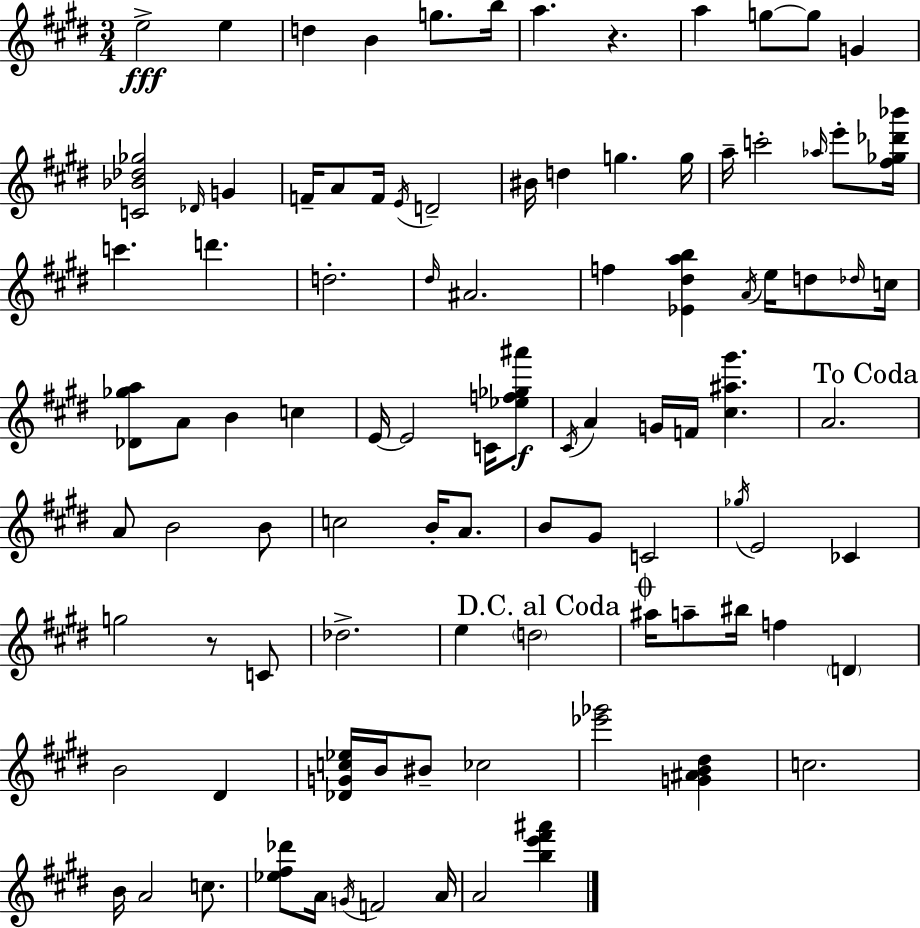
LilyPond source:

{
  \clef treble
  \numericTimeSignature
  \time 3/4
  \key e \major
  e''2->\fff e''4 | d''4 b'4 g''8. b''16 | a''4. r4. | a''4 g''8~ g''8 g'4 | \break <c' bes' des'' ges''>2 \grace { des'16 } g'4 | f'16-- a'8 f'16 \acciaccatura { e'16 } d'2-- | bis'16 d''4 g''4. g''16 | a''16-- c'''2-. \grace { aes''16 } e'''8-. <fis'' ges'' des''' bes'''>16 | \break c'''4. d'''4. | d''2.-. | \grace { dis''16 } ais'2. | f''4 <ees' dis'' a'' b''>4 \acciaccatura { a'16 } e''16 d''8 \grace { des''16 } c''16 | \break <des' ges'' a''>8 a'8 b'4 c''4 | e'16~ e'2 c'16 <ees'' f'' ges'' ais'''>8\f | \acciaccatura { cis'16 } a'4 g'16 f'16 <cis'' ais'' gis'''>4. | a'2. | \break \once \override Score.RehearsalMark.break-visibility = #begin-of-line-invisible \once \override Score.RehearsalMark.self-alignment-X = #RIGHT \mark "To Coda" a'8 b'2 b'8 | c''2 b'16-. a'8. | b'8 gis'8 c'2 | \acciaccatura { ges''16 } e'2 ces'4 | \break g''2 r8 c'8 | des''2.-> | e''4 \parenthesize d''2 | \once \override Score.RehearsalMark.break-visibility = #begin-of-line-invisible \once \override Score.RehearsalMark.self-alignment-X = #RIGHT \mark "D.C. al Coda" <>^\markup { \musicglyph "scripts.coda" } ais''16 a''8-- bis''16 f''4 \parenthesize d'4 | \break b'2 dis'4 | <des' g' c'' ees''>16 b'16 bis'8-- ces''2 | <ees''' ges'''>2 <g' ais' b' dis''>4 | c''2. | \break b'16 a'2 c''8. | <ees'' fis'' des'''>8 a'16 \acciaccatura { g'16 } f'2 a'16 | a'2 <b'' e''' fis''' ais'''>4 | \bar "|."
}